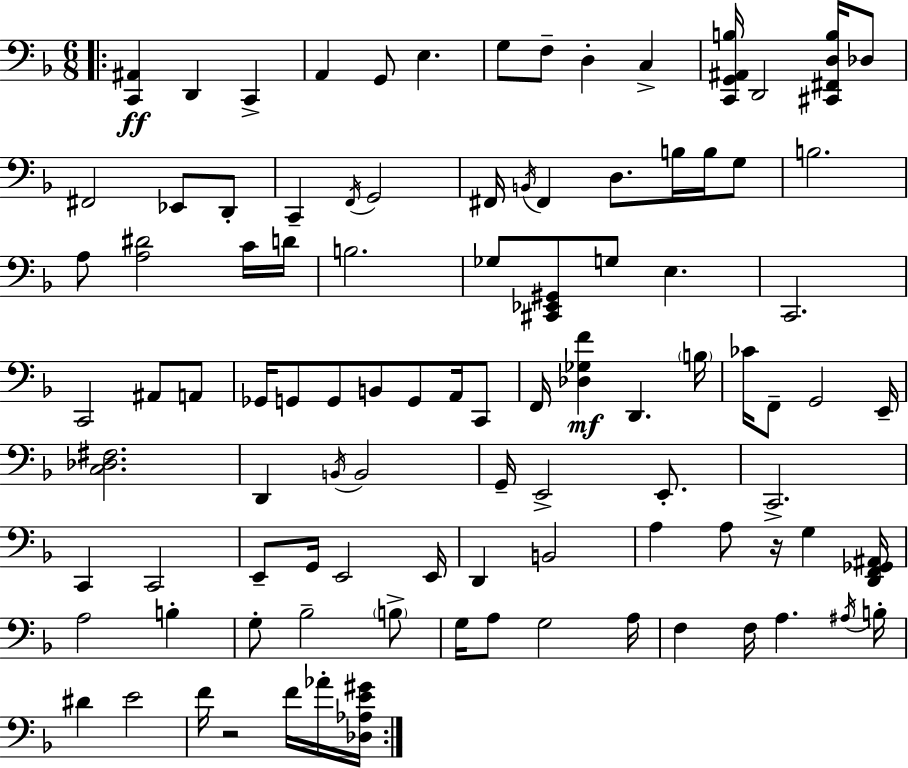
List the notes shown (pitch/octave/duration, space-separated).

[C2,A#2]/q D2/q C2/q A2/q G2/e E3/q. G3/e F3/e D3/q C3/q [C2,G2,A#2,B3]/s D2/h [C#2,F#2,D3,B3]/s Db3/e F#2/h Eb2/e D2/e C2/q {F2/s} G2/h F#2/s {B2/s} F#2/q D3/e. B3/s B3/s G3/e B3/h. A3/e [A3,D#4]/h C4/s D4/s B3/h. Gb3/e [C#2,Eb2,G#2]/e G3/e E3/q. C2/h. C2/h A#2/e A2/e Gb2/s G2/e G2/e B2/e G2/e A2/s C2/e F2/s [Db3,Gb3,F4]/q D2/q. B3/s Cb4/s F2/e G2/h E2/s [C3,Db3,F#3]/h. D2/q {B2/s} B2/h G2/s E2/h E2/e. C2/h. C2/q C2/h E2/e G2/s E2/h E2/s D2/q B2/h A3/q A3/e R/s G3/q [D2,F2,Gb2,A#2]/s A3/h B3/q G3/e Bb3/h B3/e G3/s A3/e G3/h A3/s F3/q F3/s A3/q. {A#3/s} B3/s D#4/q E4/h F4/s R/h F4/s Ab4/s [Db3,Ab3,E4,G#4]/s